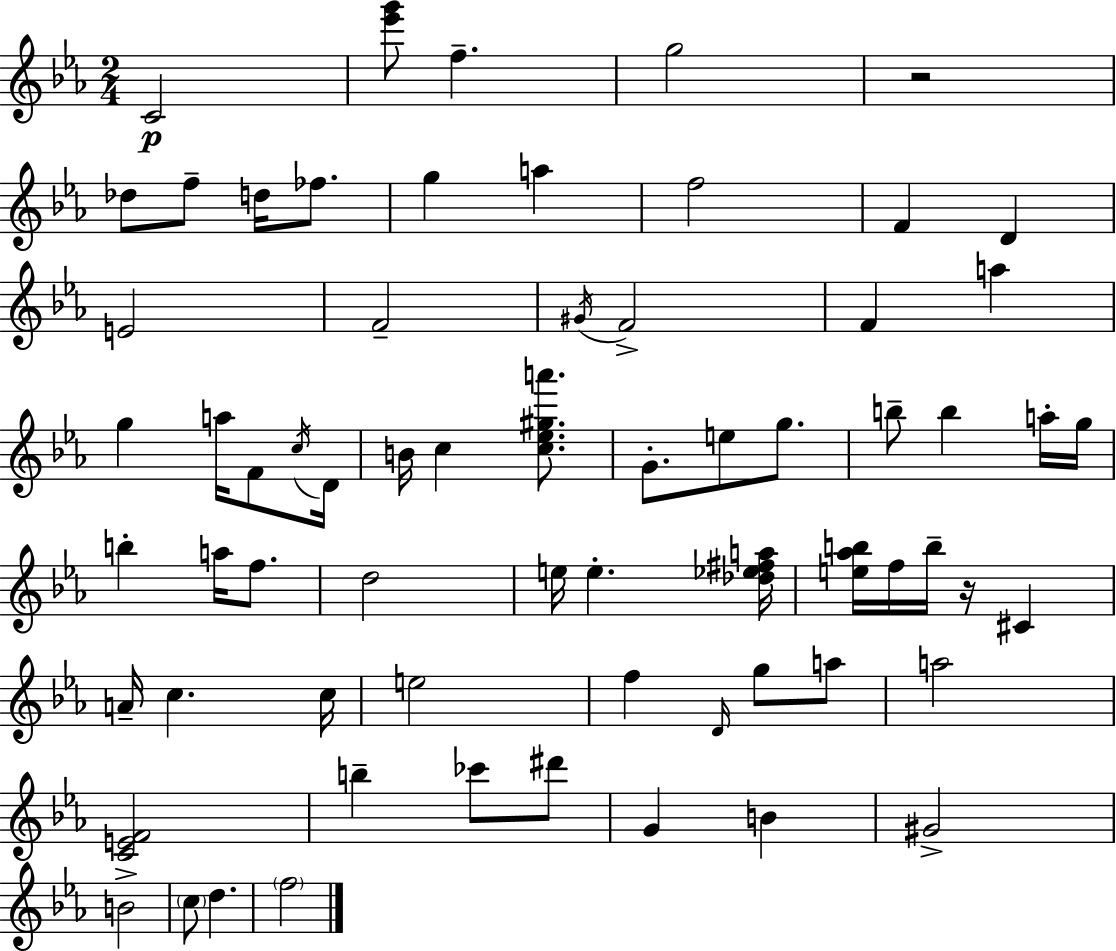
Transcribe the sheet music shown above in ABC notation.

X:1
T:
M:2/4
L:1/8
K:Eb
!p!C4 | [e'g'] !tenuto!f3 | g4 | z4 |
_d !tenuto!f =d/2 _f3/2 | g2 =a2 | f4 | F2 D2 |
=E4 | !tenuto!F4 | {/^G/2} !accent!F4 | F2 =a2 |
g2 =a/2 F {/c/2} D/2 | =B/2 c2 [ce^g=a']3/2 | .G3/2 =e g3/2 | !tenuto!=b =b2 .=a/2 g/2 |
.=b2 =a/2 f3/2 | d4 | =e/2 .=e3 [_d_e^f=a]/2 | [=ea=b]/2 f/2 !tenuto!=b/2 z/2 ^C2 |
!tenuto!=A/2 c3 c/2 | =e4 | f2 {D/2} g =a | =a4 |
[C=EF]4 | !tenuto!=b2 _c' ^d' | G2 =B2 | !accent!^G4 |
!accent!=B4 | c d3 | f4 |]